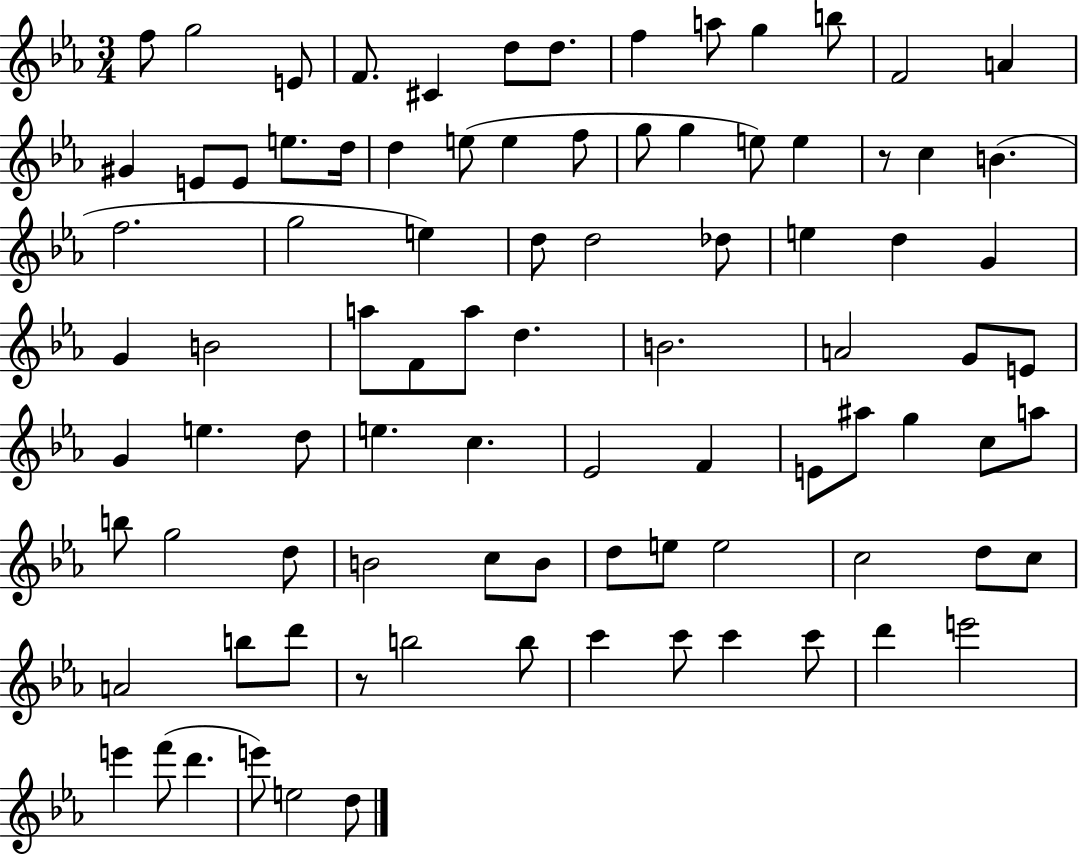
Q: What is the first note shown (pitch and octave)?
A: F5